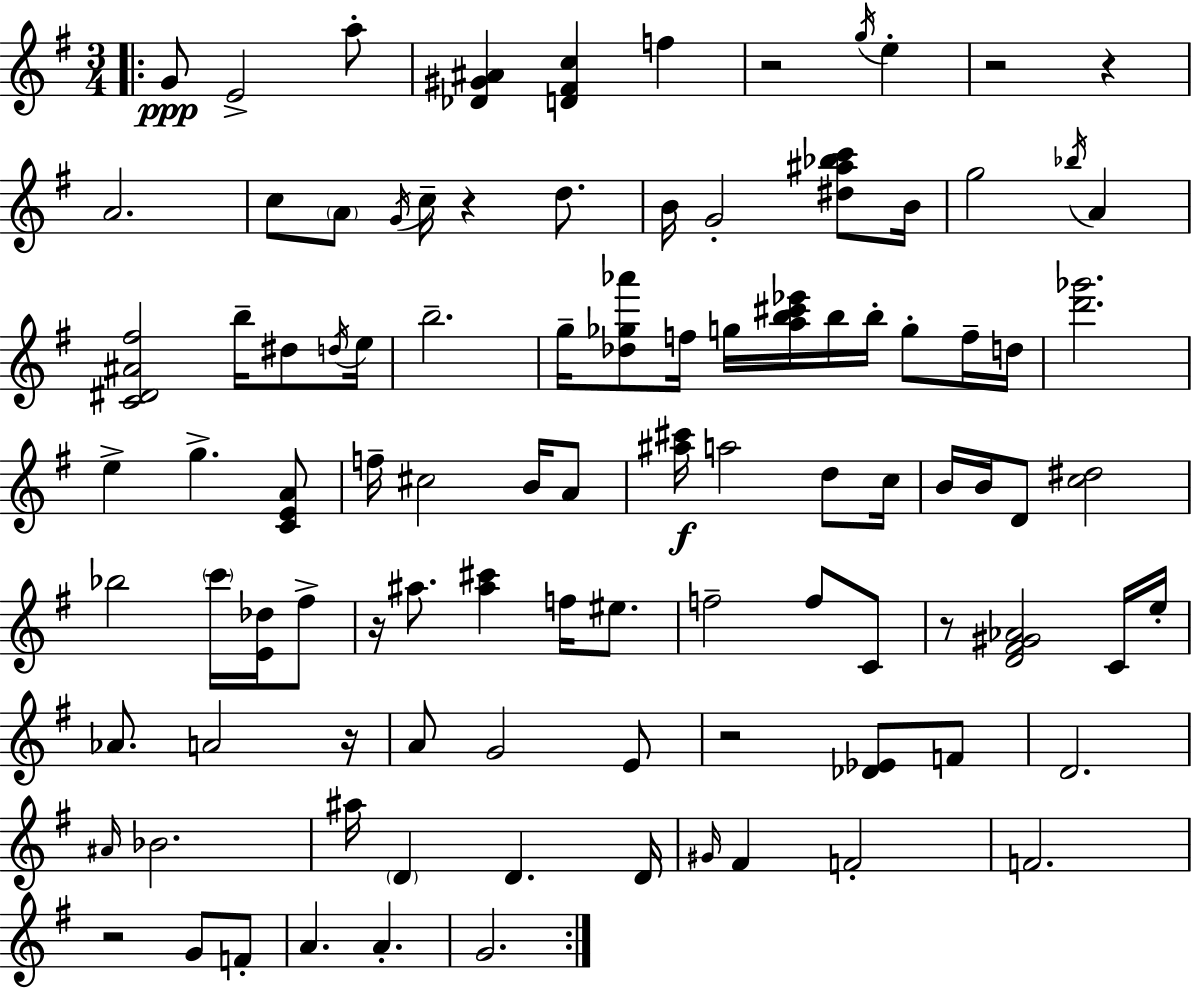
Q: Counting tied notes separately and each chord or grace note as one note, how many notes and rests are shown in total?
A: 99